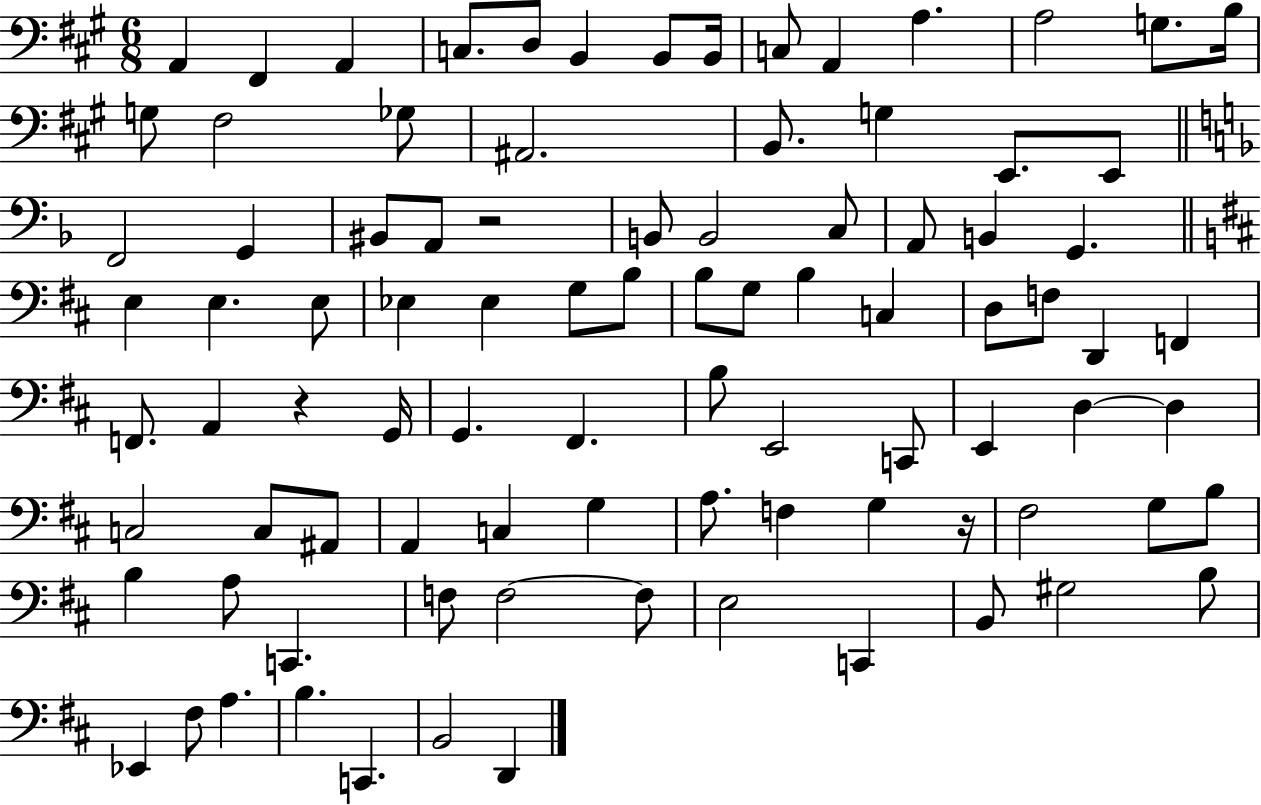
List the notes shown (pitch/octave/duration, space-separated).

A2/q F#2/q A2/q C3/e. D3/e B2/q B2/e B2/s C3/e A2/q A3/q. A3/h G3/e. B3/s G3/e F#3/h Gb3/e A#2/h. B2/e. G3/q E2/e. E2/e F2/h G2/q B#2/e A2/e R/h B2/e B2/h C3/e A2/e B2/q G2/q. E3/q E3/q. E3/e Eb3/q Eb3/q G3/e B3/e B3/e G3/e B3/q C3/q D3/e F3/e D2/q F2/q F2/e. A2/q R/q G2/s G2/q. F#2/q. B3/e E2/h C2/e E2/q D3/q D3/q C3/h C3/e A#2/e A2/q C3/q G3/q A3/e. F3/q G3/q R/s F#3/h G3/e B3/e B3/q A3/e C2/q. F3/e F3/h F3/e E3/h C2/q B2/e G#3/h B3/e Eb2/q F#3/e A3/q. B3/q. C2/q. B2/h D2/q